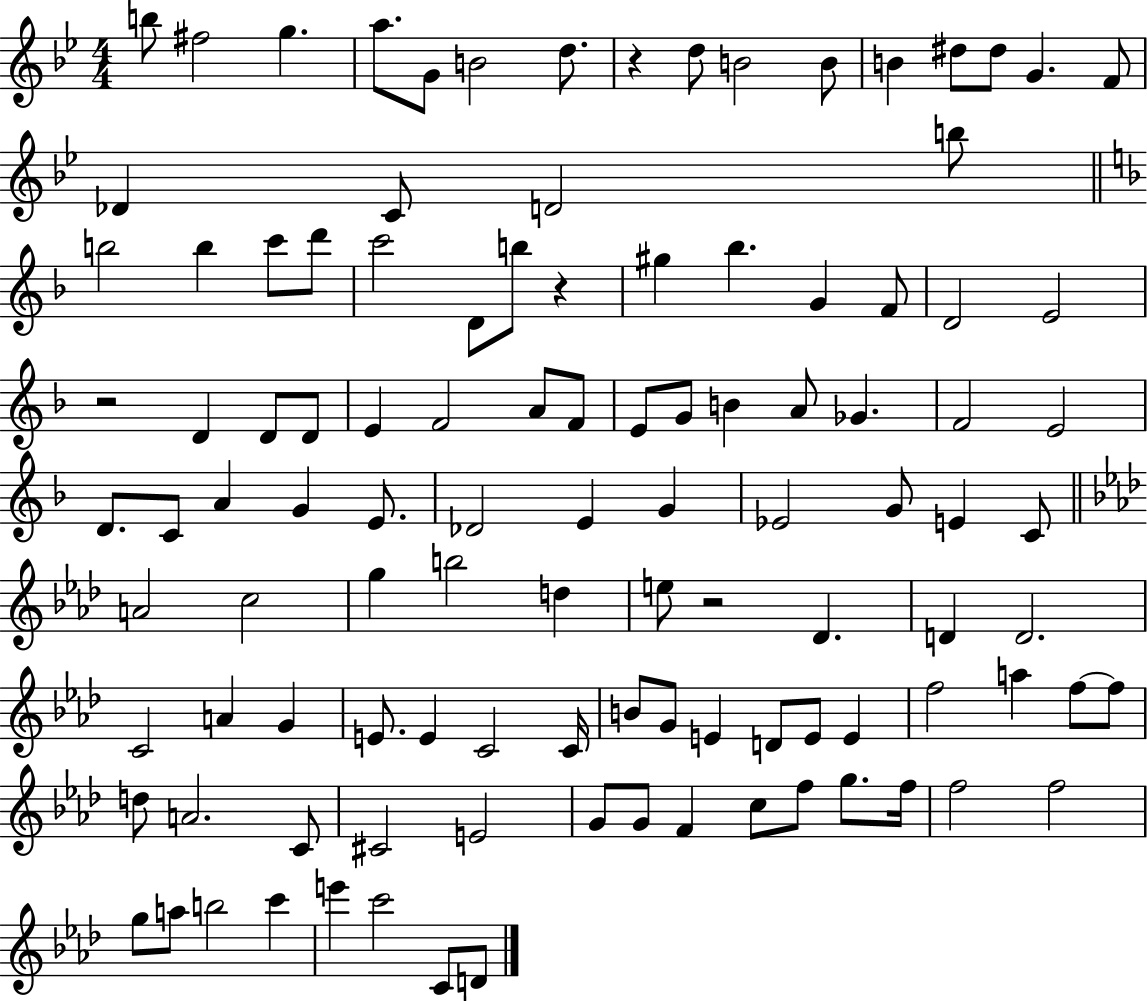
B5/e F#5/h G5/q. A5/e. G4/e B4/h D5/e. R/q D5/e B4/h B4/e B4/q D#5/e D#5/e G4/q. F4/e Db4/q C4/e D4/h B5/e B5/h B5/q C6/e D6/e C6/h D4/e B5/e R/q G#5/q Bb5/q. G4/q F4/e D4/h E4/h R/h D4/q D4/e D4/e E4/q F4/h A4/e F4/e E4/e G4/e B4/q A4/e Gb4/q. F4/h E4/h D4/e. C4/e A4/q G4/q E4/e. Db4/h E4/q G4/q Eb4/h G4/e E4/q C4/e A4/h C5/h G5/q B5/h D5/q E5/e R/h Db4/q. D4/q D4/h. C4/h A4/q G4/q E4/e. E4/q C4/h C4/s B4/e G4/e E4/q D4/e E4/e E4/q F5/h A5/q F5/e F5/e D5/e A4/h. C4/e C#4/h E4/h G4/e G4/e F4/q C5/e F5/e G5/e. F5/s F5/h F5/h G5/e A5/e B5/h C6/q E6/q C6/h C4/e D4/e